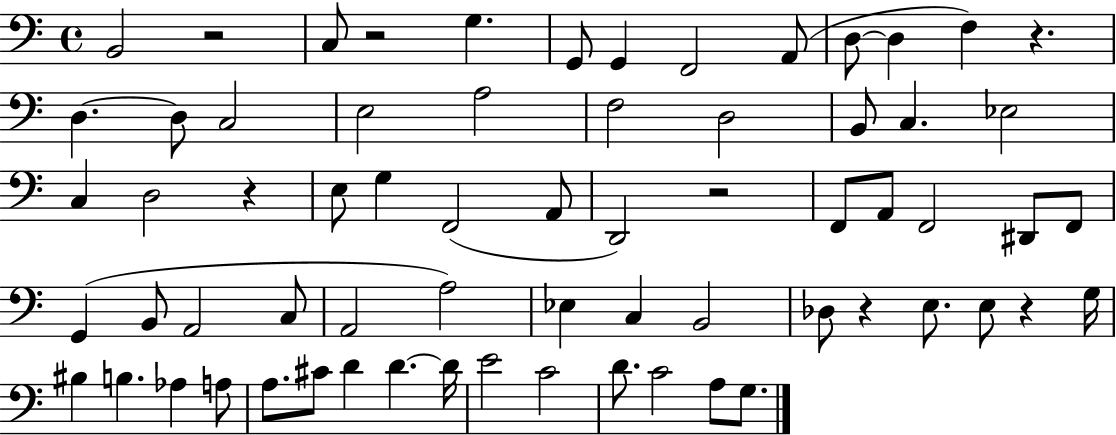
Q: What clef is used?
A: bass